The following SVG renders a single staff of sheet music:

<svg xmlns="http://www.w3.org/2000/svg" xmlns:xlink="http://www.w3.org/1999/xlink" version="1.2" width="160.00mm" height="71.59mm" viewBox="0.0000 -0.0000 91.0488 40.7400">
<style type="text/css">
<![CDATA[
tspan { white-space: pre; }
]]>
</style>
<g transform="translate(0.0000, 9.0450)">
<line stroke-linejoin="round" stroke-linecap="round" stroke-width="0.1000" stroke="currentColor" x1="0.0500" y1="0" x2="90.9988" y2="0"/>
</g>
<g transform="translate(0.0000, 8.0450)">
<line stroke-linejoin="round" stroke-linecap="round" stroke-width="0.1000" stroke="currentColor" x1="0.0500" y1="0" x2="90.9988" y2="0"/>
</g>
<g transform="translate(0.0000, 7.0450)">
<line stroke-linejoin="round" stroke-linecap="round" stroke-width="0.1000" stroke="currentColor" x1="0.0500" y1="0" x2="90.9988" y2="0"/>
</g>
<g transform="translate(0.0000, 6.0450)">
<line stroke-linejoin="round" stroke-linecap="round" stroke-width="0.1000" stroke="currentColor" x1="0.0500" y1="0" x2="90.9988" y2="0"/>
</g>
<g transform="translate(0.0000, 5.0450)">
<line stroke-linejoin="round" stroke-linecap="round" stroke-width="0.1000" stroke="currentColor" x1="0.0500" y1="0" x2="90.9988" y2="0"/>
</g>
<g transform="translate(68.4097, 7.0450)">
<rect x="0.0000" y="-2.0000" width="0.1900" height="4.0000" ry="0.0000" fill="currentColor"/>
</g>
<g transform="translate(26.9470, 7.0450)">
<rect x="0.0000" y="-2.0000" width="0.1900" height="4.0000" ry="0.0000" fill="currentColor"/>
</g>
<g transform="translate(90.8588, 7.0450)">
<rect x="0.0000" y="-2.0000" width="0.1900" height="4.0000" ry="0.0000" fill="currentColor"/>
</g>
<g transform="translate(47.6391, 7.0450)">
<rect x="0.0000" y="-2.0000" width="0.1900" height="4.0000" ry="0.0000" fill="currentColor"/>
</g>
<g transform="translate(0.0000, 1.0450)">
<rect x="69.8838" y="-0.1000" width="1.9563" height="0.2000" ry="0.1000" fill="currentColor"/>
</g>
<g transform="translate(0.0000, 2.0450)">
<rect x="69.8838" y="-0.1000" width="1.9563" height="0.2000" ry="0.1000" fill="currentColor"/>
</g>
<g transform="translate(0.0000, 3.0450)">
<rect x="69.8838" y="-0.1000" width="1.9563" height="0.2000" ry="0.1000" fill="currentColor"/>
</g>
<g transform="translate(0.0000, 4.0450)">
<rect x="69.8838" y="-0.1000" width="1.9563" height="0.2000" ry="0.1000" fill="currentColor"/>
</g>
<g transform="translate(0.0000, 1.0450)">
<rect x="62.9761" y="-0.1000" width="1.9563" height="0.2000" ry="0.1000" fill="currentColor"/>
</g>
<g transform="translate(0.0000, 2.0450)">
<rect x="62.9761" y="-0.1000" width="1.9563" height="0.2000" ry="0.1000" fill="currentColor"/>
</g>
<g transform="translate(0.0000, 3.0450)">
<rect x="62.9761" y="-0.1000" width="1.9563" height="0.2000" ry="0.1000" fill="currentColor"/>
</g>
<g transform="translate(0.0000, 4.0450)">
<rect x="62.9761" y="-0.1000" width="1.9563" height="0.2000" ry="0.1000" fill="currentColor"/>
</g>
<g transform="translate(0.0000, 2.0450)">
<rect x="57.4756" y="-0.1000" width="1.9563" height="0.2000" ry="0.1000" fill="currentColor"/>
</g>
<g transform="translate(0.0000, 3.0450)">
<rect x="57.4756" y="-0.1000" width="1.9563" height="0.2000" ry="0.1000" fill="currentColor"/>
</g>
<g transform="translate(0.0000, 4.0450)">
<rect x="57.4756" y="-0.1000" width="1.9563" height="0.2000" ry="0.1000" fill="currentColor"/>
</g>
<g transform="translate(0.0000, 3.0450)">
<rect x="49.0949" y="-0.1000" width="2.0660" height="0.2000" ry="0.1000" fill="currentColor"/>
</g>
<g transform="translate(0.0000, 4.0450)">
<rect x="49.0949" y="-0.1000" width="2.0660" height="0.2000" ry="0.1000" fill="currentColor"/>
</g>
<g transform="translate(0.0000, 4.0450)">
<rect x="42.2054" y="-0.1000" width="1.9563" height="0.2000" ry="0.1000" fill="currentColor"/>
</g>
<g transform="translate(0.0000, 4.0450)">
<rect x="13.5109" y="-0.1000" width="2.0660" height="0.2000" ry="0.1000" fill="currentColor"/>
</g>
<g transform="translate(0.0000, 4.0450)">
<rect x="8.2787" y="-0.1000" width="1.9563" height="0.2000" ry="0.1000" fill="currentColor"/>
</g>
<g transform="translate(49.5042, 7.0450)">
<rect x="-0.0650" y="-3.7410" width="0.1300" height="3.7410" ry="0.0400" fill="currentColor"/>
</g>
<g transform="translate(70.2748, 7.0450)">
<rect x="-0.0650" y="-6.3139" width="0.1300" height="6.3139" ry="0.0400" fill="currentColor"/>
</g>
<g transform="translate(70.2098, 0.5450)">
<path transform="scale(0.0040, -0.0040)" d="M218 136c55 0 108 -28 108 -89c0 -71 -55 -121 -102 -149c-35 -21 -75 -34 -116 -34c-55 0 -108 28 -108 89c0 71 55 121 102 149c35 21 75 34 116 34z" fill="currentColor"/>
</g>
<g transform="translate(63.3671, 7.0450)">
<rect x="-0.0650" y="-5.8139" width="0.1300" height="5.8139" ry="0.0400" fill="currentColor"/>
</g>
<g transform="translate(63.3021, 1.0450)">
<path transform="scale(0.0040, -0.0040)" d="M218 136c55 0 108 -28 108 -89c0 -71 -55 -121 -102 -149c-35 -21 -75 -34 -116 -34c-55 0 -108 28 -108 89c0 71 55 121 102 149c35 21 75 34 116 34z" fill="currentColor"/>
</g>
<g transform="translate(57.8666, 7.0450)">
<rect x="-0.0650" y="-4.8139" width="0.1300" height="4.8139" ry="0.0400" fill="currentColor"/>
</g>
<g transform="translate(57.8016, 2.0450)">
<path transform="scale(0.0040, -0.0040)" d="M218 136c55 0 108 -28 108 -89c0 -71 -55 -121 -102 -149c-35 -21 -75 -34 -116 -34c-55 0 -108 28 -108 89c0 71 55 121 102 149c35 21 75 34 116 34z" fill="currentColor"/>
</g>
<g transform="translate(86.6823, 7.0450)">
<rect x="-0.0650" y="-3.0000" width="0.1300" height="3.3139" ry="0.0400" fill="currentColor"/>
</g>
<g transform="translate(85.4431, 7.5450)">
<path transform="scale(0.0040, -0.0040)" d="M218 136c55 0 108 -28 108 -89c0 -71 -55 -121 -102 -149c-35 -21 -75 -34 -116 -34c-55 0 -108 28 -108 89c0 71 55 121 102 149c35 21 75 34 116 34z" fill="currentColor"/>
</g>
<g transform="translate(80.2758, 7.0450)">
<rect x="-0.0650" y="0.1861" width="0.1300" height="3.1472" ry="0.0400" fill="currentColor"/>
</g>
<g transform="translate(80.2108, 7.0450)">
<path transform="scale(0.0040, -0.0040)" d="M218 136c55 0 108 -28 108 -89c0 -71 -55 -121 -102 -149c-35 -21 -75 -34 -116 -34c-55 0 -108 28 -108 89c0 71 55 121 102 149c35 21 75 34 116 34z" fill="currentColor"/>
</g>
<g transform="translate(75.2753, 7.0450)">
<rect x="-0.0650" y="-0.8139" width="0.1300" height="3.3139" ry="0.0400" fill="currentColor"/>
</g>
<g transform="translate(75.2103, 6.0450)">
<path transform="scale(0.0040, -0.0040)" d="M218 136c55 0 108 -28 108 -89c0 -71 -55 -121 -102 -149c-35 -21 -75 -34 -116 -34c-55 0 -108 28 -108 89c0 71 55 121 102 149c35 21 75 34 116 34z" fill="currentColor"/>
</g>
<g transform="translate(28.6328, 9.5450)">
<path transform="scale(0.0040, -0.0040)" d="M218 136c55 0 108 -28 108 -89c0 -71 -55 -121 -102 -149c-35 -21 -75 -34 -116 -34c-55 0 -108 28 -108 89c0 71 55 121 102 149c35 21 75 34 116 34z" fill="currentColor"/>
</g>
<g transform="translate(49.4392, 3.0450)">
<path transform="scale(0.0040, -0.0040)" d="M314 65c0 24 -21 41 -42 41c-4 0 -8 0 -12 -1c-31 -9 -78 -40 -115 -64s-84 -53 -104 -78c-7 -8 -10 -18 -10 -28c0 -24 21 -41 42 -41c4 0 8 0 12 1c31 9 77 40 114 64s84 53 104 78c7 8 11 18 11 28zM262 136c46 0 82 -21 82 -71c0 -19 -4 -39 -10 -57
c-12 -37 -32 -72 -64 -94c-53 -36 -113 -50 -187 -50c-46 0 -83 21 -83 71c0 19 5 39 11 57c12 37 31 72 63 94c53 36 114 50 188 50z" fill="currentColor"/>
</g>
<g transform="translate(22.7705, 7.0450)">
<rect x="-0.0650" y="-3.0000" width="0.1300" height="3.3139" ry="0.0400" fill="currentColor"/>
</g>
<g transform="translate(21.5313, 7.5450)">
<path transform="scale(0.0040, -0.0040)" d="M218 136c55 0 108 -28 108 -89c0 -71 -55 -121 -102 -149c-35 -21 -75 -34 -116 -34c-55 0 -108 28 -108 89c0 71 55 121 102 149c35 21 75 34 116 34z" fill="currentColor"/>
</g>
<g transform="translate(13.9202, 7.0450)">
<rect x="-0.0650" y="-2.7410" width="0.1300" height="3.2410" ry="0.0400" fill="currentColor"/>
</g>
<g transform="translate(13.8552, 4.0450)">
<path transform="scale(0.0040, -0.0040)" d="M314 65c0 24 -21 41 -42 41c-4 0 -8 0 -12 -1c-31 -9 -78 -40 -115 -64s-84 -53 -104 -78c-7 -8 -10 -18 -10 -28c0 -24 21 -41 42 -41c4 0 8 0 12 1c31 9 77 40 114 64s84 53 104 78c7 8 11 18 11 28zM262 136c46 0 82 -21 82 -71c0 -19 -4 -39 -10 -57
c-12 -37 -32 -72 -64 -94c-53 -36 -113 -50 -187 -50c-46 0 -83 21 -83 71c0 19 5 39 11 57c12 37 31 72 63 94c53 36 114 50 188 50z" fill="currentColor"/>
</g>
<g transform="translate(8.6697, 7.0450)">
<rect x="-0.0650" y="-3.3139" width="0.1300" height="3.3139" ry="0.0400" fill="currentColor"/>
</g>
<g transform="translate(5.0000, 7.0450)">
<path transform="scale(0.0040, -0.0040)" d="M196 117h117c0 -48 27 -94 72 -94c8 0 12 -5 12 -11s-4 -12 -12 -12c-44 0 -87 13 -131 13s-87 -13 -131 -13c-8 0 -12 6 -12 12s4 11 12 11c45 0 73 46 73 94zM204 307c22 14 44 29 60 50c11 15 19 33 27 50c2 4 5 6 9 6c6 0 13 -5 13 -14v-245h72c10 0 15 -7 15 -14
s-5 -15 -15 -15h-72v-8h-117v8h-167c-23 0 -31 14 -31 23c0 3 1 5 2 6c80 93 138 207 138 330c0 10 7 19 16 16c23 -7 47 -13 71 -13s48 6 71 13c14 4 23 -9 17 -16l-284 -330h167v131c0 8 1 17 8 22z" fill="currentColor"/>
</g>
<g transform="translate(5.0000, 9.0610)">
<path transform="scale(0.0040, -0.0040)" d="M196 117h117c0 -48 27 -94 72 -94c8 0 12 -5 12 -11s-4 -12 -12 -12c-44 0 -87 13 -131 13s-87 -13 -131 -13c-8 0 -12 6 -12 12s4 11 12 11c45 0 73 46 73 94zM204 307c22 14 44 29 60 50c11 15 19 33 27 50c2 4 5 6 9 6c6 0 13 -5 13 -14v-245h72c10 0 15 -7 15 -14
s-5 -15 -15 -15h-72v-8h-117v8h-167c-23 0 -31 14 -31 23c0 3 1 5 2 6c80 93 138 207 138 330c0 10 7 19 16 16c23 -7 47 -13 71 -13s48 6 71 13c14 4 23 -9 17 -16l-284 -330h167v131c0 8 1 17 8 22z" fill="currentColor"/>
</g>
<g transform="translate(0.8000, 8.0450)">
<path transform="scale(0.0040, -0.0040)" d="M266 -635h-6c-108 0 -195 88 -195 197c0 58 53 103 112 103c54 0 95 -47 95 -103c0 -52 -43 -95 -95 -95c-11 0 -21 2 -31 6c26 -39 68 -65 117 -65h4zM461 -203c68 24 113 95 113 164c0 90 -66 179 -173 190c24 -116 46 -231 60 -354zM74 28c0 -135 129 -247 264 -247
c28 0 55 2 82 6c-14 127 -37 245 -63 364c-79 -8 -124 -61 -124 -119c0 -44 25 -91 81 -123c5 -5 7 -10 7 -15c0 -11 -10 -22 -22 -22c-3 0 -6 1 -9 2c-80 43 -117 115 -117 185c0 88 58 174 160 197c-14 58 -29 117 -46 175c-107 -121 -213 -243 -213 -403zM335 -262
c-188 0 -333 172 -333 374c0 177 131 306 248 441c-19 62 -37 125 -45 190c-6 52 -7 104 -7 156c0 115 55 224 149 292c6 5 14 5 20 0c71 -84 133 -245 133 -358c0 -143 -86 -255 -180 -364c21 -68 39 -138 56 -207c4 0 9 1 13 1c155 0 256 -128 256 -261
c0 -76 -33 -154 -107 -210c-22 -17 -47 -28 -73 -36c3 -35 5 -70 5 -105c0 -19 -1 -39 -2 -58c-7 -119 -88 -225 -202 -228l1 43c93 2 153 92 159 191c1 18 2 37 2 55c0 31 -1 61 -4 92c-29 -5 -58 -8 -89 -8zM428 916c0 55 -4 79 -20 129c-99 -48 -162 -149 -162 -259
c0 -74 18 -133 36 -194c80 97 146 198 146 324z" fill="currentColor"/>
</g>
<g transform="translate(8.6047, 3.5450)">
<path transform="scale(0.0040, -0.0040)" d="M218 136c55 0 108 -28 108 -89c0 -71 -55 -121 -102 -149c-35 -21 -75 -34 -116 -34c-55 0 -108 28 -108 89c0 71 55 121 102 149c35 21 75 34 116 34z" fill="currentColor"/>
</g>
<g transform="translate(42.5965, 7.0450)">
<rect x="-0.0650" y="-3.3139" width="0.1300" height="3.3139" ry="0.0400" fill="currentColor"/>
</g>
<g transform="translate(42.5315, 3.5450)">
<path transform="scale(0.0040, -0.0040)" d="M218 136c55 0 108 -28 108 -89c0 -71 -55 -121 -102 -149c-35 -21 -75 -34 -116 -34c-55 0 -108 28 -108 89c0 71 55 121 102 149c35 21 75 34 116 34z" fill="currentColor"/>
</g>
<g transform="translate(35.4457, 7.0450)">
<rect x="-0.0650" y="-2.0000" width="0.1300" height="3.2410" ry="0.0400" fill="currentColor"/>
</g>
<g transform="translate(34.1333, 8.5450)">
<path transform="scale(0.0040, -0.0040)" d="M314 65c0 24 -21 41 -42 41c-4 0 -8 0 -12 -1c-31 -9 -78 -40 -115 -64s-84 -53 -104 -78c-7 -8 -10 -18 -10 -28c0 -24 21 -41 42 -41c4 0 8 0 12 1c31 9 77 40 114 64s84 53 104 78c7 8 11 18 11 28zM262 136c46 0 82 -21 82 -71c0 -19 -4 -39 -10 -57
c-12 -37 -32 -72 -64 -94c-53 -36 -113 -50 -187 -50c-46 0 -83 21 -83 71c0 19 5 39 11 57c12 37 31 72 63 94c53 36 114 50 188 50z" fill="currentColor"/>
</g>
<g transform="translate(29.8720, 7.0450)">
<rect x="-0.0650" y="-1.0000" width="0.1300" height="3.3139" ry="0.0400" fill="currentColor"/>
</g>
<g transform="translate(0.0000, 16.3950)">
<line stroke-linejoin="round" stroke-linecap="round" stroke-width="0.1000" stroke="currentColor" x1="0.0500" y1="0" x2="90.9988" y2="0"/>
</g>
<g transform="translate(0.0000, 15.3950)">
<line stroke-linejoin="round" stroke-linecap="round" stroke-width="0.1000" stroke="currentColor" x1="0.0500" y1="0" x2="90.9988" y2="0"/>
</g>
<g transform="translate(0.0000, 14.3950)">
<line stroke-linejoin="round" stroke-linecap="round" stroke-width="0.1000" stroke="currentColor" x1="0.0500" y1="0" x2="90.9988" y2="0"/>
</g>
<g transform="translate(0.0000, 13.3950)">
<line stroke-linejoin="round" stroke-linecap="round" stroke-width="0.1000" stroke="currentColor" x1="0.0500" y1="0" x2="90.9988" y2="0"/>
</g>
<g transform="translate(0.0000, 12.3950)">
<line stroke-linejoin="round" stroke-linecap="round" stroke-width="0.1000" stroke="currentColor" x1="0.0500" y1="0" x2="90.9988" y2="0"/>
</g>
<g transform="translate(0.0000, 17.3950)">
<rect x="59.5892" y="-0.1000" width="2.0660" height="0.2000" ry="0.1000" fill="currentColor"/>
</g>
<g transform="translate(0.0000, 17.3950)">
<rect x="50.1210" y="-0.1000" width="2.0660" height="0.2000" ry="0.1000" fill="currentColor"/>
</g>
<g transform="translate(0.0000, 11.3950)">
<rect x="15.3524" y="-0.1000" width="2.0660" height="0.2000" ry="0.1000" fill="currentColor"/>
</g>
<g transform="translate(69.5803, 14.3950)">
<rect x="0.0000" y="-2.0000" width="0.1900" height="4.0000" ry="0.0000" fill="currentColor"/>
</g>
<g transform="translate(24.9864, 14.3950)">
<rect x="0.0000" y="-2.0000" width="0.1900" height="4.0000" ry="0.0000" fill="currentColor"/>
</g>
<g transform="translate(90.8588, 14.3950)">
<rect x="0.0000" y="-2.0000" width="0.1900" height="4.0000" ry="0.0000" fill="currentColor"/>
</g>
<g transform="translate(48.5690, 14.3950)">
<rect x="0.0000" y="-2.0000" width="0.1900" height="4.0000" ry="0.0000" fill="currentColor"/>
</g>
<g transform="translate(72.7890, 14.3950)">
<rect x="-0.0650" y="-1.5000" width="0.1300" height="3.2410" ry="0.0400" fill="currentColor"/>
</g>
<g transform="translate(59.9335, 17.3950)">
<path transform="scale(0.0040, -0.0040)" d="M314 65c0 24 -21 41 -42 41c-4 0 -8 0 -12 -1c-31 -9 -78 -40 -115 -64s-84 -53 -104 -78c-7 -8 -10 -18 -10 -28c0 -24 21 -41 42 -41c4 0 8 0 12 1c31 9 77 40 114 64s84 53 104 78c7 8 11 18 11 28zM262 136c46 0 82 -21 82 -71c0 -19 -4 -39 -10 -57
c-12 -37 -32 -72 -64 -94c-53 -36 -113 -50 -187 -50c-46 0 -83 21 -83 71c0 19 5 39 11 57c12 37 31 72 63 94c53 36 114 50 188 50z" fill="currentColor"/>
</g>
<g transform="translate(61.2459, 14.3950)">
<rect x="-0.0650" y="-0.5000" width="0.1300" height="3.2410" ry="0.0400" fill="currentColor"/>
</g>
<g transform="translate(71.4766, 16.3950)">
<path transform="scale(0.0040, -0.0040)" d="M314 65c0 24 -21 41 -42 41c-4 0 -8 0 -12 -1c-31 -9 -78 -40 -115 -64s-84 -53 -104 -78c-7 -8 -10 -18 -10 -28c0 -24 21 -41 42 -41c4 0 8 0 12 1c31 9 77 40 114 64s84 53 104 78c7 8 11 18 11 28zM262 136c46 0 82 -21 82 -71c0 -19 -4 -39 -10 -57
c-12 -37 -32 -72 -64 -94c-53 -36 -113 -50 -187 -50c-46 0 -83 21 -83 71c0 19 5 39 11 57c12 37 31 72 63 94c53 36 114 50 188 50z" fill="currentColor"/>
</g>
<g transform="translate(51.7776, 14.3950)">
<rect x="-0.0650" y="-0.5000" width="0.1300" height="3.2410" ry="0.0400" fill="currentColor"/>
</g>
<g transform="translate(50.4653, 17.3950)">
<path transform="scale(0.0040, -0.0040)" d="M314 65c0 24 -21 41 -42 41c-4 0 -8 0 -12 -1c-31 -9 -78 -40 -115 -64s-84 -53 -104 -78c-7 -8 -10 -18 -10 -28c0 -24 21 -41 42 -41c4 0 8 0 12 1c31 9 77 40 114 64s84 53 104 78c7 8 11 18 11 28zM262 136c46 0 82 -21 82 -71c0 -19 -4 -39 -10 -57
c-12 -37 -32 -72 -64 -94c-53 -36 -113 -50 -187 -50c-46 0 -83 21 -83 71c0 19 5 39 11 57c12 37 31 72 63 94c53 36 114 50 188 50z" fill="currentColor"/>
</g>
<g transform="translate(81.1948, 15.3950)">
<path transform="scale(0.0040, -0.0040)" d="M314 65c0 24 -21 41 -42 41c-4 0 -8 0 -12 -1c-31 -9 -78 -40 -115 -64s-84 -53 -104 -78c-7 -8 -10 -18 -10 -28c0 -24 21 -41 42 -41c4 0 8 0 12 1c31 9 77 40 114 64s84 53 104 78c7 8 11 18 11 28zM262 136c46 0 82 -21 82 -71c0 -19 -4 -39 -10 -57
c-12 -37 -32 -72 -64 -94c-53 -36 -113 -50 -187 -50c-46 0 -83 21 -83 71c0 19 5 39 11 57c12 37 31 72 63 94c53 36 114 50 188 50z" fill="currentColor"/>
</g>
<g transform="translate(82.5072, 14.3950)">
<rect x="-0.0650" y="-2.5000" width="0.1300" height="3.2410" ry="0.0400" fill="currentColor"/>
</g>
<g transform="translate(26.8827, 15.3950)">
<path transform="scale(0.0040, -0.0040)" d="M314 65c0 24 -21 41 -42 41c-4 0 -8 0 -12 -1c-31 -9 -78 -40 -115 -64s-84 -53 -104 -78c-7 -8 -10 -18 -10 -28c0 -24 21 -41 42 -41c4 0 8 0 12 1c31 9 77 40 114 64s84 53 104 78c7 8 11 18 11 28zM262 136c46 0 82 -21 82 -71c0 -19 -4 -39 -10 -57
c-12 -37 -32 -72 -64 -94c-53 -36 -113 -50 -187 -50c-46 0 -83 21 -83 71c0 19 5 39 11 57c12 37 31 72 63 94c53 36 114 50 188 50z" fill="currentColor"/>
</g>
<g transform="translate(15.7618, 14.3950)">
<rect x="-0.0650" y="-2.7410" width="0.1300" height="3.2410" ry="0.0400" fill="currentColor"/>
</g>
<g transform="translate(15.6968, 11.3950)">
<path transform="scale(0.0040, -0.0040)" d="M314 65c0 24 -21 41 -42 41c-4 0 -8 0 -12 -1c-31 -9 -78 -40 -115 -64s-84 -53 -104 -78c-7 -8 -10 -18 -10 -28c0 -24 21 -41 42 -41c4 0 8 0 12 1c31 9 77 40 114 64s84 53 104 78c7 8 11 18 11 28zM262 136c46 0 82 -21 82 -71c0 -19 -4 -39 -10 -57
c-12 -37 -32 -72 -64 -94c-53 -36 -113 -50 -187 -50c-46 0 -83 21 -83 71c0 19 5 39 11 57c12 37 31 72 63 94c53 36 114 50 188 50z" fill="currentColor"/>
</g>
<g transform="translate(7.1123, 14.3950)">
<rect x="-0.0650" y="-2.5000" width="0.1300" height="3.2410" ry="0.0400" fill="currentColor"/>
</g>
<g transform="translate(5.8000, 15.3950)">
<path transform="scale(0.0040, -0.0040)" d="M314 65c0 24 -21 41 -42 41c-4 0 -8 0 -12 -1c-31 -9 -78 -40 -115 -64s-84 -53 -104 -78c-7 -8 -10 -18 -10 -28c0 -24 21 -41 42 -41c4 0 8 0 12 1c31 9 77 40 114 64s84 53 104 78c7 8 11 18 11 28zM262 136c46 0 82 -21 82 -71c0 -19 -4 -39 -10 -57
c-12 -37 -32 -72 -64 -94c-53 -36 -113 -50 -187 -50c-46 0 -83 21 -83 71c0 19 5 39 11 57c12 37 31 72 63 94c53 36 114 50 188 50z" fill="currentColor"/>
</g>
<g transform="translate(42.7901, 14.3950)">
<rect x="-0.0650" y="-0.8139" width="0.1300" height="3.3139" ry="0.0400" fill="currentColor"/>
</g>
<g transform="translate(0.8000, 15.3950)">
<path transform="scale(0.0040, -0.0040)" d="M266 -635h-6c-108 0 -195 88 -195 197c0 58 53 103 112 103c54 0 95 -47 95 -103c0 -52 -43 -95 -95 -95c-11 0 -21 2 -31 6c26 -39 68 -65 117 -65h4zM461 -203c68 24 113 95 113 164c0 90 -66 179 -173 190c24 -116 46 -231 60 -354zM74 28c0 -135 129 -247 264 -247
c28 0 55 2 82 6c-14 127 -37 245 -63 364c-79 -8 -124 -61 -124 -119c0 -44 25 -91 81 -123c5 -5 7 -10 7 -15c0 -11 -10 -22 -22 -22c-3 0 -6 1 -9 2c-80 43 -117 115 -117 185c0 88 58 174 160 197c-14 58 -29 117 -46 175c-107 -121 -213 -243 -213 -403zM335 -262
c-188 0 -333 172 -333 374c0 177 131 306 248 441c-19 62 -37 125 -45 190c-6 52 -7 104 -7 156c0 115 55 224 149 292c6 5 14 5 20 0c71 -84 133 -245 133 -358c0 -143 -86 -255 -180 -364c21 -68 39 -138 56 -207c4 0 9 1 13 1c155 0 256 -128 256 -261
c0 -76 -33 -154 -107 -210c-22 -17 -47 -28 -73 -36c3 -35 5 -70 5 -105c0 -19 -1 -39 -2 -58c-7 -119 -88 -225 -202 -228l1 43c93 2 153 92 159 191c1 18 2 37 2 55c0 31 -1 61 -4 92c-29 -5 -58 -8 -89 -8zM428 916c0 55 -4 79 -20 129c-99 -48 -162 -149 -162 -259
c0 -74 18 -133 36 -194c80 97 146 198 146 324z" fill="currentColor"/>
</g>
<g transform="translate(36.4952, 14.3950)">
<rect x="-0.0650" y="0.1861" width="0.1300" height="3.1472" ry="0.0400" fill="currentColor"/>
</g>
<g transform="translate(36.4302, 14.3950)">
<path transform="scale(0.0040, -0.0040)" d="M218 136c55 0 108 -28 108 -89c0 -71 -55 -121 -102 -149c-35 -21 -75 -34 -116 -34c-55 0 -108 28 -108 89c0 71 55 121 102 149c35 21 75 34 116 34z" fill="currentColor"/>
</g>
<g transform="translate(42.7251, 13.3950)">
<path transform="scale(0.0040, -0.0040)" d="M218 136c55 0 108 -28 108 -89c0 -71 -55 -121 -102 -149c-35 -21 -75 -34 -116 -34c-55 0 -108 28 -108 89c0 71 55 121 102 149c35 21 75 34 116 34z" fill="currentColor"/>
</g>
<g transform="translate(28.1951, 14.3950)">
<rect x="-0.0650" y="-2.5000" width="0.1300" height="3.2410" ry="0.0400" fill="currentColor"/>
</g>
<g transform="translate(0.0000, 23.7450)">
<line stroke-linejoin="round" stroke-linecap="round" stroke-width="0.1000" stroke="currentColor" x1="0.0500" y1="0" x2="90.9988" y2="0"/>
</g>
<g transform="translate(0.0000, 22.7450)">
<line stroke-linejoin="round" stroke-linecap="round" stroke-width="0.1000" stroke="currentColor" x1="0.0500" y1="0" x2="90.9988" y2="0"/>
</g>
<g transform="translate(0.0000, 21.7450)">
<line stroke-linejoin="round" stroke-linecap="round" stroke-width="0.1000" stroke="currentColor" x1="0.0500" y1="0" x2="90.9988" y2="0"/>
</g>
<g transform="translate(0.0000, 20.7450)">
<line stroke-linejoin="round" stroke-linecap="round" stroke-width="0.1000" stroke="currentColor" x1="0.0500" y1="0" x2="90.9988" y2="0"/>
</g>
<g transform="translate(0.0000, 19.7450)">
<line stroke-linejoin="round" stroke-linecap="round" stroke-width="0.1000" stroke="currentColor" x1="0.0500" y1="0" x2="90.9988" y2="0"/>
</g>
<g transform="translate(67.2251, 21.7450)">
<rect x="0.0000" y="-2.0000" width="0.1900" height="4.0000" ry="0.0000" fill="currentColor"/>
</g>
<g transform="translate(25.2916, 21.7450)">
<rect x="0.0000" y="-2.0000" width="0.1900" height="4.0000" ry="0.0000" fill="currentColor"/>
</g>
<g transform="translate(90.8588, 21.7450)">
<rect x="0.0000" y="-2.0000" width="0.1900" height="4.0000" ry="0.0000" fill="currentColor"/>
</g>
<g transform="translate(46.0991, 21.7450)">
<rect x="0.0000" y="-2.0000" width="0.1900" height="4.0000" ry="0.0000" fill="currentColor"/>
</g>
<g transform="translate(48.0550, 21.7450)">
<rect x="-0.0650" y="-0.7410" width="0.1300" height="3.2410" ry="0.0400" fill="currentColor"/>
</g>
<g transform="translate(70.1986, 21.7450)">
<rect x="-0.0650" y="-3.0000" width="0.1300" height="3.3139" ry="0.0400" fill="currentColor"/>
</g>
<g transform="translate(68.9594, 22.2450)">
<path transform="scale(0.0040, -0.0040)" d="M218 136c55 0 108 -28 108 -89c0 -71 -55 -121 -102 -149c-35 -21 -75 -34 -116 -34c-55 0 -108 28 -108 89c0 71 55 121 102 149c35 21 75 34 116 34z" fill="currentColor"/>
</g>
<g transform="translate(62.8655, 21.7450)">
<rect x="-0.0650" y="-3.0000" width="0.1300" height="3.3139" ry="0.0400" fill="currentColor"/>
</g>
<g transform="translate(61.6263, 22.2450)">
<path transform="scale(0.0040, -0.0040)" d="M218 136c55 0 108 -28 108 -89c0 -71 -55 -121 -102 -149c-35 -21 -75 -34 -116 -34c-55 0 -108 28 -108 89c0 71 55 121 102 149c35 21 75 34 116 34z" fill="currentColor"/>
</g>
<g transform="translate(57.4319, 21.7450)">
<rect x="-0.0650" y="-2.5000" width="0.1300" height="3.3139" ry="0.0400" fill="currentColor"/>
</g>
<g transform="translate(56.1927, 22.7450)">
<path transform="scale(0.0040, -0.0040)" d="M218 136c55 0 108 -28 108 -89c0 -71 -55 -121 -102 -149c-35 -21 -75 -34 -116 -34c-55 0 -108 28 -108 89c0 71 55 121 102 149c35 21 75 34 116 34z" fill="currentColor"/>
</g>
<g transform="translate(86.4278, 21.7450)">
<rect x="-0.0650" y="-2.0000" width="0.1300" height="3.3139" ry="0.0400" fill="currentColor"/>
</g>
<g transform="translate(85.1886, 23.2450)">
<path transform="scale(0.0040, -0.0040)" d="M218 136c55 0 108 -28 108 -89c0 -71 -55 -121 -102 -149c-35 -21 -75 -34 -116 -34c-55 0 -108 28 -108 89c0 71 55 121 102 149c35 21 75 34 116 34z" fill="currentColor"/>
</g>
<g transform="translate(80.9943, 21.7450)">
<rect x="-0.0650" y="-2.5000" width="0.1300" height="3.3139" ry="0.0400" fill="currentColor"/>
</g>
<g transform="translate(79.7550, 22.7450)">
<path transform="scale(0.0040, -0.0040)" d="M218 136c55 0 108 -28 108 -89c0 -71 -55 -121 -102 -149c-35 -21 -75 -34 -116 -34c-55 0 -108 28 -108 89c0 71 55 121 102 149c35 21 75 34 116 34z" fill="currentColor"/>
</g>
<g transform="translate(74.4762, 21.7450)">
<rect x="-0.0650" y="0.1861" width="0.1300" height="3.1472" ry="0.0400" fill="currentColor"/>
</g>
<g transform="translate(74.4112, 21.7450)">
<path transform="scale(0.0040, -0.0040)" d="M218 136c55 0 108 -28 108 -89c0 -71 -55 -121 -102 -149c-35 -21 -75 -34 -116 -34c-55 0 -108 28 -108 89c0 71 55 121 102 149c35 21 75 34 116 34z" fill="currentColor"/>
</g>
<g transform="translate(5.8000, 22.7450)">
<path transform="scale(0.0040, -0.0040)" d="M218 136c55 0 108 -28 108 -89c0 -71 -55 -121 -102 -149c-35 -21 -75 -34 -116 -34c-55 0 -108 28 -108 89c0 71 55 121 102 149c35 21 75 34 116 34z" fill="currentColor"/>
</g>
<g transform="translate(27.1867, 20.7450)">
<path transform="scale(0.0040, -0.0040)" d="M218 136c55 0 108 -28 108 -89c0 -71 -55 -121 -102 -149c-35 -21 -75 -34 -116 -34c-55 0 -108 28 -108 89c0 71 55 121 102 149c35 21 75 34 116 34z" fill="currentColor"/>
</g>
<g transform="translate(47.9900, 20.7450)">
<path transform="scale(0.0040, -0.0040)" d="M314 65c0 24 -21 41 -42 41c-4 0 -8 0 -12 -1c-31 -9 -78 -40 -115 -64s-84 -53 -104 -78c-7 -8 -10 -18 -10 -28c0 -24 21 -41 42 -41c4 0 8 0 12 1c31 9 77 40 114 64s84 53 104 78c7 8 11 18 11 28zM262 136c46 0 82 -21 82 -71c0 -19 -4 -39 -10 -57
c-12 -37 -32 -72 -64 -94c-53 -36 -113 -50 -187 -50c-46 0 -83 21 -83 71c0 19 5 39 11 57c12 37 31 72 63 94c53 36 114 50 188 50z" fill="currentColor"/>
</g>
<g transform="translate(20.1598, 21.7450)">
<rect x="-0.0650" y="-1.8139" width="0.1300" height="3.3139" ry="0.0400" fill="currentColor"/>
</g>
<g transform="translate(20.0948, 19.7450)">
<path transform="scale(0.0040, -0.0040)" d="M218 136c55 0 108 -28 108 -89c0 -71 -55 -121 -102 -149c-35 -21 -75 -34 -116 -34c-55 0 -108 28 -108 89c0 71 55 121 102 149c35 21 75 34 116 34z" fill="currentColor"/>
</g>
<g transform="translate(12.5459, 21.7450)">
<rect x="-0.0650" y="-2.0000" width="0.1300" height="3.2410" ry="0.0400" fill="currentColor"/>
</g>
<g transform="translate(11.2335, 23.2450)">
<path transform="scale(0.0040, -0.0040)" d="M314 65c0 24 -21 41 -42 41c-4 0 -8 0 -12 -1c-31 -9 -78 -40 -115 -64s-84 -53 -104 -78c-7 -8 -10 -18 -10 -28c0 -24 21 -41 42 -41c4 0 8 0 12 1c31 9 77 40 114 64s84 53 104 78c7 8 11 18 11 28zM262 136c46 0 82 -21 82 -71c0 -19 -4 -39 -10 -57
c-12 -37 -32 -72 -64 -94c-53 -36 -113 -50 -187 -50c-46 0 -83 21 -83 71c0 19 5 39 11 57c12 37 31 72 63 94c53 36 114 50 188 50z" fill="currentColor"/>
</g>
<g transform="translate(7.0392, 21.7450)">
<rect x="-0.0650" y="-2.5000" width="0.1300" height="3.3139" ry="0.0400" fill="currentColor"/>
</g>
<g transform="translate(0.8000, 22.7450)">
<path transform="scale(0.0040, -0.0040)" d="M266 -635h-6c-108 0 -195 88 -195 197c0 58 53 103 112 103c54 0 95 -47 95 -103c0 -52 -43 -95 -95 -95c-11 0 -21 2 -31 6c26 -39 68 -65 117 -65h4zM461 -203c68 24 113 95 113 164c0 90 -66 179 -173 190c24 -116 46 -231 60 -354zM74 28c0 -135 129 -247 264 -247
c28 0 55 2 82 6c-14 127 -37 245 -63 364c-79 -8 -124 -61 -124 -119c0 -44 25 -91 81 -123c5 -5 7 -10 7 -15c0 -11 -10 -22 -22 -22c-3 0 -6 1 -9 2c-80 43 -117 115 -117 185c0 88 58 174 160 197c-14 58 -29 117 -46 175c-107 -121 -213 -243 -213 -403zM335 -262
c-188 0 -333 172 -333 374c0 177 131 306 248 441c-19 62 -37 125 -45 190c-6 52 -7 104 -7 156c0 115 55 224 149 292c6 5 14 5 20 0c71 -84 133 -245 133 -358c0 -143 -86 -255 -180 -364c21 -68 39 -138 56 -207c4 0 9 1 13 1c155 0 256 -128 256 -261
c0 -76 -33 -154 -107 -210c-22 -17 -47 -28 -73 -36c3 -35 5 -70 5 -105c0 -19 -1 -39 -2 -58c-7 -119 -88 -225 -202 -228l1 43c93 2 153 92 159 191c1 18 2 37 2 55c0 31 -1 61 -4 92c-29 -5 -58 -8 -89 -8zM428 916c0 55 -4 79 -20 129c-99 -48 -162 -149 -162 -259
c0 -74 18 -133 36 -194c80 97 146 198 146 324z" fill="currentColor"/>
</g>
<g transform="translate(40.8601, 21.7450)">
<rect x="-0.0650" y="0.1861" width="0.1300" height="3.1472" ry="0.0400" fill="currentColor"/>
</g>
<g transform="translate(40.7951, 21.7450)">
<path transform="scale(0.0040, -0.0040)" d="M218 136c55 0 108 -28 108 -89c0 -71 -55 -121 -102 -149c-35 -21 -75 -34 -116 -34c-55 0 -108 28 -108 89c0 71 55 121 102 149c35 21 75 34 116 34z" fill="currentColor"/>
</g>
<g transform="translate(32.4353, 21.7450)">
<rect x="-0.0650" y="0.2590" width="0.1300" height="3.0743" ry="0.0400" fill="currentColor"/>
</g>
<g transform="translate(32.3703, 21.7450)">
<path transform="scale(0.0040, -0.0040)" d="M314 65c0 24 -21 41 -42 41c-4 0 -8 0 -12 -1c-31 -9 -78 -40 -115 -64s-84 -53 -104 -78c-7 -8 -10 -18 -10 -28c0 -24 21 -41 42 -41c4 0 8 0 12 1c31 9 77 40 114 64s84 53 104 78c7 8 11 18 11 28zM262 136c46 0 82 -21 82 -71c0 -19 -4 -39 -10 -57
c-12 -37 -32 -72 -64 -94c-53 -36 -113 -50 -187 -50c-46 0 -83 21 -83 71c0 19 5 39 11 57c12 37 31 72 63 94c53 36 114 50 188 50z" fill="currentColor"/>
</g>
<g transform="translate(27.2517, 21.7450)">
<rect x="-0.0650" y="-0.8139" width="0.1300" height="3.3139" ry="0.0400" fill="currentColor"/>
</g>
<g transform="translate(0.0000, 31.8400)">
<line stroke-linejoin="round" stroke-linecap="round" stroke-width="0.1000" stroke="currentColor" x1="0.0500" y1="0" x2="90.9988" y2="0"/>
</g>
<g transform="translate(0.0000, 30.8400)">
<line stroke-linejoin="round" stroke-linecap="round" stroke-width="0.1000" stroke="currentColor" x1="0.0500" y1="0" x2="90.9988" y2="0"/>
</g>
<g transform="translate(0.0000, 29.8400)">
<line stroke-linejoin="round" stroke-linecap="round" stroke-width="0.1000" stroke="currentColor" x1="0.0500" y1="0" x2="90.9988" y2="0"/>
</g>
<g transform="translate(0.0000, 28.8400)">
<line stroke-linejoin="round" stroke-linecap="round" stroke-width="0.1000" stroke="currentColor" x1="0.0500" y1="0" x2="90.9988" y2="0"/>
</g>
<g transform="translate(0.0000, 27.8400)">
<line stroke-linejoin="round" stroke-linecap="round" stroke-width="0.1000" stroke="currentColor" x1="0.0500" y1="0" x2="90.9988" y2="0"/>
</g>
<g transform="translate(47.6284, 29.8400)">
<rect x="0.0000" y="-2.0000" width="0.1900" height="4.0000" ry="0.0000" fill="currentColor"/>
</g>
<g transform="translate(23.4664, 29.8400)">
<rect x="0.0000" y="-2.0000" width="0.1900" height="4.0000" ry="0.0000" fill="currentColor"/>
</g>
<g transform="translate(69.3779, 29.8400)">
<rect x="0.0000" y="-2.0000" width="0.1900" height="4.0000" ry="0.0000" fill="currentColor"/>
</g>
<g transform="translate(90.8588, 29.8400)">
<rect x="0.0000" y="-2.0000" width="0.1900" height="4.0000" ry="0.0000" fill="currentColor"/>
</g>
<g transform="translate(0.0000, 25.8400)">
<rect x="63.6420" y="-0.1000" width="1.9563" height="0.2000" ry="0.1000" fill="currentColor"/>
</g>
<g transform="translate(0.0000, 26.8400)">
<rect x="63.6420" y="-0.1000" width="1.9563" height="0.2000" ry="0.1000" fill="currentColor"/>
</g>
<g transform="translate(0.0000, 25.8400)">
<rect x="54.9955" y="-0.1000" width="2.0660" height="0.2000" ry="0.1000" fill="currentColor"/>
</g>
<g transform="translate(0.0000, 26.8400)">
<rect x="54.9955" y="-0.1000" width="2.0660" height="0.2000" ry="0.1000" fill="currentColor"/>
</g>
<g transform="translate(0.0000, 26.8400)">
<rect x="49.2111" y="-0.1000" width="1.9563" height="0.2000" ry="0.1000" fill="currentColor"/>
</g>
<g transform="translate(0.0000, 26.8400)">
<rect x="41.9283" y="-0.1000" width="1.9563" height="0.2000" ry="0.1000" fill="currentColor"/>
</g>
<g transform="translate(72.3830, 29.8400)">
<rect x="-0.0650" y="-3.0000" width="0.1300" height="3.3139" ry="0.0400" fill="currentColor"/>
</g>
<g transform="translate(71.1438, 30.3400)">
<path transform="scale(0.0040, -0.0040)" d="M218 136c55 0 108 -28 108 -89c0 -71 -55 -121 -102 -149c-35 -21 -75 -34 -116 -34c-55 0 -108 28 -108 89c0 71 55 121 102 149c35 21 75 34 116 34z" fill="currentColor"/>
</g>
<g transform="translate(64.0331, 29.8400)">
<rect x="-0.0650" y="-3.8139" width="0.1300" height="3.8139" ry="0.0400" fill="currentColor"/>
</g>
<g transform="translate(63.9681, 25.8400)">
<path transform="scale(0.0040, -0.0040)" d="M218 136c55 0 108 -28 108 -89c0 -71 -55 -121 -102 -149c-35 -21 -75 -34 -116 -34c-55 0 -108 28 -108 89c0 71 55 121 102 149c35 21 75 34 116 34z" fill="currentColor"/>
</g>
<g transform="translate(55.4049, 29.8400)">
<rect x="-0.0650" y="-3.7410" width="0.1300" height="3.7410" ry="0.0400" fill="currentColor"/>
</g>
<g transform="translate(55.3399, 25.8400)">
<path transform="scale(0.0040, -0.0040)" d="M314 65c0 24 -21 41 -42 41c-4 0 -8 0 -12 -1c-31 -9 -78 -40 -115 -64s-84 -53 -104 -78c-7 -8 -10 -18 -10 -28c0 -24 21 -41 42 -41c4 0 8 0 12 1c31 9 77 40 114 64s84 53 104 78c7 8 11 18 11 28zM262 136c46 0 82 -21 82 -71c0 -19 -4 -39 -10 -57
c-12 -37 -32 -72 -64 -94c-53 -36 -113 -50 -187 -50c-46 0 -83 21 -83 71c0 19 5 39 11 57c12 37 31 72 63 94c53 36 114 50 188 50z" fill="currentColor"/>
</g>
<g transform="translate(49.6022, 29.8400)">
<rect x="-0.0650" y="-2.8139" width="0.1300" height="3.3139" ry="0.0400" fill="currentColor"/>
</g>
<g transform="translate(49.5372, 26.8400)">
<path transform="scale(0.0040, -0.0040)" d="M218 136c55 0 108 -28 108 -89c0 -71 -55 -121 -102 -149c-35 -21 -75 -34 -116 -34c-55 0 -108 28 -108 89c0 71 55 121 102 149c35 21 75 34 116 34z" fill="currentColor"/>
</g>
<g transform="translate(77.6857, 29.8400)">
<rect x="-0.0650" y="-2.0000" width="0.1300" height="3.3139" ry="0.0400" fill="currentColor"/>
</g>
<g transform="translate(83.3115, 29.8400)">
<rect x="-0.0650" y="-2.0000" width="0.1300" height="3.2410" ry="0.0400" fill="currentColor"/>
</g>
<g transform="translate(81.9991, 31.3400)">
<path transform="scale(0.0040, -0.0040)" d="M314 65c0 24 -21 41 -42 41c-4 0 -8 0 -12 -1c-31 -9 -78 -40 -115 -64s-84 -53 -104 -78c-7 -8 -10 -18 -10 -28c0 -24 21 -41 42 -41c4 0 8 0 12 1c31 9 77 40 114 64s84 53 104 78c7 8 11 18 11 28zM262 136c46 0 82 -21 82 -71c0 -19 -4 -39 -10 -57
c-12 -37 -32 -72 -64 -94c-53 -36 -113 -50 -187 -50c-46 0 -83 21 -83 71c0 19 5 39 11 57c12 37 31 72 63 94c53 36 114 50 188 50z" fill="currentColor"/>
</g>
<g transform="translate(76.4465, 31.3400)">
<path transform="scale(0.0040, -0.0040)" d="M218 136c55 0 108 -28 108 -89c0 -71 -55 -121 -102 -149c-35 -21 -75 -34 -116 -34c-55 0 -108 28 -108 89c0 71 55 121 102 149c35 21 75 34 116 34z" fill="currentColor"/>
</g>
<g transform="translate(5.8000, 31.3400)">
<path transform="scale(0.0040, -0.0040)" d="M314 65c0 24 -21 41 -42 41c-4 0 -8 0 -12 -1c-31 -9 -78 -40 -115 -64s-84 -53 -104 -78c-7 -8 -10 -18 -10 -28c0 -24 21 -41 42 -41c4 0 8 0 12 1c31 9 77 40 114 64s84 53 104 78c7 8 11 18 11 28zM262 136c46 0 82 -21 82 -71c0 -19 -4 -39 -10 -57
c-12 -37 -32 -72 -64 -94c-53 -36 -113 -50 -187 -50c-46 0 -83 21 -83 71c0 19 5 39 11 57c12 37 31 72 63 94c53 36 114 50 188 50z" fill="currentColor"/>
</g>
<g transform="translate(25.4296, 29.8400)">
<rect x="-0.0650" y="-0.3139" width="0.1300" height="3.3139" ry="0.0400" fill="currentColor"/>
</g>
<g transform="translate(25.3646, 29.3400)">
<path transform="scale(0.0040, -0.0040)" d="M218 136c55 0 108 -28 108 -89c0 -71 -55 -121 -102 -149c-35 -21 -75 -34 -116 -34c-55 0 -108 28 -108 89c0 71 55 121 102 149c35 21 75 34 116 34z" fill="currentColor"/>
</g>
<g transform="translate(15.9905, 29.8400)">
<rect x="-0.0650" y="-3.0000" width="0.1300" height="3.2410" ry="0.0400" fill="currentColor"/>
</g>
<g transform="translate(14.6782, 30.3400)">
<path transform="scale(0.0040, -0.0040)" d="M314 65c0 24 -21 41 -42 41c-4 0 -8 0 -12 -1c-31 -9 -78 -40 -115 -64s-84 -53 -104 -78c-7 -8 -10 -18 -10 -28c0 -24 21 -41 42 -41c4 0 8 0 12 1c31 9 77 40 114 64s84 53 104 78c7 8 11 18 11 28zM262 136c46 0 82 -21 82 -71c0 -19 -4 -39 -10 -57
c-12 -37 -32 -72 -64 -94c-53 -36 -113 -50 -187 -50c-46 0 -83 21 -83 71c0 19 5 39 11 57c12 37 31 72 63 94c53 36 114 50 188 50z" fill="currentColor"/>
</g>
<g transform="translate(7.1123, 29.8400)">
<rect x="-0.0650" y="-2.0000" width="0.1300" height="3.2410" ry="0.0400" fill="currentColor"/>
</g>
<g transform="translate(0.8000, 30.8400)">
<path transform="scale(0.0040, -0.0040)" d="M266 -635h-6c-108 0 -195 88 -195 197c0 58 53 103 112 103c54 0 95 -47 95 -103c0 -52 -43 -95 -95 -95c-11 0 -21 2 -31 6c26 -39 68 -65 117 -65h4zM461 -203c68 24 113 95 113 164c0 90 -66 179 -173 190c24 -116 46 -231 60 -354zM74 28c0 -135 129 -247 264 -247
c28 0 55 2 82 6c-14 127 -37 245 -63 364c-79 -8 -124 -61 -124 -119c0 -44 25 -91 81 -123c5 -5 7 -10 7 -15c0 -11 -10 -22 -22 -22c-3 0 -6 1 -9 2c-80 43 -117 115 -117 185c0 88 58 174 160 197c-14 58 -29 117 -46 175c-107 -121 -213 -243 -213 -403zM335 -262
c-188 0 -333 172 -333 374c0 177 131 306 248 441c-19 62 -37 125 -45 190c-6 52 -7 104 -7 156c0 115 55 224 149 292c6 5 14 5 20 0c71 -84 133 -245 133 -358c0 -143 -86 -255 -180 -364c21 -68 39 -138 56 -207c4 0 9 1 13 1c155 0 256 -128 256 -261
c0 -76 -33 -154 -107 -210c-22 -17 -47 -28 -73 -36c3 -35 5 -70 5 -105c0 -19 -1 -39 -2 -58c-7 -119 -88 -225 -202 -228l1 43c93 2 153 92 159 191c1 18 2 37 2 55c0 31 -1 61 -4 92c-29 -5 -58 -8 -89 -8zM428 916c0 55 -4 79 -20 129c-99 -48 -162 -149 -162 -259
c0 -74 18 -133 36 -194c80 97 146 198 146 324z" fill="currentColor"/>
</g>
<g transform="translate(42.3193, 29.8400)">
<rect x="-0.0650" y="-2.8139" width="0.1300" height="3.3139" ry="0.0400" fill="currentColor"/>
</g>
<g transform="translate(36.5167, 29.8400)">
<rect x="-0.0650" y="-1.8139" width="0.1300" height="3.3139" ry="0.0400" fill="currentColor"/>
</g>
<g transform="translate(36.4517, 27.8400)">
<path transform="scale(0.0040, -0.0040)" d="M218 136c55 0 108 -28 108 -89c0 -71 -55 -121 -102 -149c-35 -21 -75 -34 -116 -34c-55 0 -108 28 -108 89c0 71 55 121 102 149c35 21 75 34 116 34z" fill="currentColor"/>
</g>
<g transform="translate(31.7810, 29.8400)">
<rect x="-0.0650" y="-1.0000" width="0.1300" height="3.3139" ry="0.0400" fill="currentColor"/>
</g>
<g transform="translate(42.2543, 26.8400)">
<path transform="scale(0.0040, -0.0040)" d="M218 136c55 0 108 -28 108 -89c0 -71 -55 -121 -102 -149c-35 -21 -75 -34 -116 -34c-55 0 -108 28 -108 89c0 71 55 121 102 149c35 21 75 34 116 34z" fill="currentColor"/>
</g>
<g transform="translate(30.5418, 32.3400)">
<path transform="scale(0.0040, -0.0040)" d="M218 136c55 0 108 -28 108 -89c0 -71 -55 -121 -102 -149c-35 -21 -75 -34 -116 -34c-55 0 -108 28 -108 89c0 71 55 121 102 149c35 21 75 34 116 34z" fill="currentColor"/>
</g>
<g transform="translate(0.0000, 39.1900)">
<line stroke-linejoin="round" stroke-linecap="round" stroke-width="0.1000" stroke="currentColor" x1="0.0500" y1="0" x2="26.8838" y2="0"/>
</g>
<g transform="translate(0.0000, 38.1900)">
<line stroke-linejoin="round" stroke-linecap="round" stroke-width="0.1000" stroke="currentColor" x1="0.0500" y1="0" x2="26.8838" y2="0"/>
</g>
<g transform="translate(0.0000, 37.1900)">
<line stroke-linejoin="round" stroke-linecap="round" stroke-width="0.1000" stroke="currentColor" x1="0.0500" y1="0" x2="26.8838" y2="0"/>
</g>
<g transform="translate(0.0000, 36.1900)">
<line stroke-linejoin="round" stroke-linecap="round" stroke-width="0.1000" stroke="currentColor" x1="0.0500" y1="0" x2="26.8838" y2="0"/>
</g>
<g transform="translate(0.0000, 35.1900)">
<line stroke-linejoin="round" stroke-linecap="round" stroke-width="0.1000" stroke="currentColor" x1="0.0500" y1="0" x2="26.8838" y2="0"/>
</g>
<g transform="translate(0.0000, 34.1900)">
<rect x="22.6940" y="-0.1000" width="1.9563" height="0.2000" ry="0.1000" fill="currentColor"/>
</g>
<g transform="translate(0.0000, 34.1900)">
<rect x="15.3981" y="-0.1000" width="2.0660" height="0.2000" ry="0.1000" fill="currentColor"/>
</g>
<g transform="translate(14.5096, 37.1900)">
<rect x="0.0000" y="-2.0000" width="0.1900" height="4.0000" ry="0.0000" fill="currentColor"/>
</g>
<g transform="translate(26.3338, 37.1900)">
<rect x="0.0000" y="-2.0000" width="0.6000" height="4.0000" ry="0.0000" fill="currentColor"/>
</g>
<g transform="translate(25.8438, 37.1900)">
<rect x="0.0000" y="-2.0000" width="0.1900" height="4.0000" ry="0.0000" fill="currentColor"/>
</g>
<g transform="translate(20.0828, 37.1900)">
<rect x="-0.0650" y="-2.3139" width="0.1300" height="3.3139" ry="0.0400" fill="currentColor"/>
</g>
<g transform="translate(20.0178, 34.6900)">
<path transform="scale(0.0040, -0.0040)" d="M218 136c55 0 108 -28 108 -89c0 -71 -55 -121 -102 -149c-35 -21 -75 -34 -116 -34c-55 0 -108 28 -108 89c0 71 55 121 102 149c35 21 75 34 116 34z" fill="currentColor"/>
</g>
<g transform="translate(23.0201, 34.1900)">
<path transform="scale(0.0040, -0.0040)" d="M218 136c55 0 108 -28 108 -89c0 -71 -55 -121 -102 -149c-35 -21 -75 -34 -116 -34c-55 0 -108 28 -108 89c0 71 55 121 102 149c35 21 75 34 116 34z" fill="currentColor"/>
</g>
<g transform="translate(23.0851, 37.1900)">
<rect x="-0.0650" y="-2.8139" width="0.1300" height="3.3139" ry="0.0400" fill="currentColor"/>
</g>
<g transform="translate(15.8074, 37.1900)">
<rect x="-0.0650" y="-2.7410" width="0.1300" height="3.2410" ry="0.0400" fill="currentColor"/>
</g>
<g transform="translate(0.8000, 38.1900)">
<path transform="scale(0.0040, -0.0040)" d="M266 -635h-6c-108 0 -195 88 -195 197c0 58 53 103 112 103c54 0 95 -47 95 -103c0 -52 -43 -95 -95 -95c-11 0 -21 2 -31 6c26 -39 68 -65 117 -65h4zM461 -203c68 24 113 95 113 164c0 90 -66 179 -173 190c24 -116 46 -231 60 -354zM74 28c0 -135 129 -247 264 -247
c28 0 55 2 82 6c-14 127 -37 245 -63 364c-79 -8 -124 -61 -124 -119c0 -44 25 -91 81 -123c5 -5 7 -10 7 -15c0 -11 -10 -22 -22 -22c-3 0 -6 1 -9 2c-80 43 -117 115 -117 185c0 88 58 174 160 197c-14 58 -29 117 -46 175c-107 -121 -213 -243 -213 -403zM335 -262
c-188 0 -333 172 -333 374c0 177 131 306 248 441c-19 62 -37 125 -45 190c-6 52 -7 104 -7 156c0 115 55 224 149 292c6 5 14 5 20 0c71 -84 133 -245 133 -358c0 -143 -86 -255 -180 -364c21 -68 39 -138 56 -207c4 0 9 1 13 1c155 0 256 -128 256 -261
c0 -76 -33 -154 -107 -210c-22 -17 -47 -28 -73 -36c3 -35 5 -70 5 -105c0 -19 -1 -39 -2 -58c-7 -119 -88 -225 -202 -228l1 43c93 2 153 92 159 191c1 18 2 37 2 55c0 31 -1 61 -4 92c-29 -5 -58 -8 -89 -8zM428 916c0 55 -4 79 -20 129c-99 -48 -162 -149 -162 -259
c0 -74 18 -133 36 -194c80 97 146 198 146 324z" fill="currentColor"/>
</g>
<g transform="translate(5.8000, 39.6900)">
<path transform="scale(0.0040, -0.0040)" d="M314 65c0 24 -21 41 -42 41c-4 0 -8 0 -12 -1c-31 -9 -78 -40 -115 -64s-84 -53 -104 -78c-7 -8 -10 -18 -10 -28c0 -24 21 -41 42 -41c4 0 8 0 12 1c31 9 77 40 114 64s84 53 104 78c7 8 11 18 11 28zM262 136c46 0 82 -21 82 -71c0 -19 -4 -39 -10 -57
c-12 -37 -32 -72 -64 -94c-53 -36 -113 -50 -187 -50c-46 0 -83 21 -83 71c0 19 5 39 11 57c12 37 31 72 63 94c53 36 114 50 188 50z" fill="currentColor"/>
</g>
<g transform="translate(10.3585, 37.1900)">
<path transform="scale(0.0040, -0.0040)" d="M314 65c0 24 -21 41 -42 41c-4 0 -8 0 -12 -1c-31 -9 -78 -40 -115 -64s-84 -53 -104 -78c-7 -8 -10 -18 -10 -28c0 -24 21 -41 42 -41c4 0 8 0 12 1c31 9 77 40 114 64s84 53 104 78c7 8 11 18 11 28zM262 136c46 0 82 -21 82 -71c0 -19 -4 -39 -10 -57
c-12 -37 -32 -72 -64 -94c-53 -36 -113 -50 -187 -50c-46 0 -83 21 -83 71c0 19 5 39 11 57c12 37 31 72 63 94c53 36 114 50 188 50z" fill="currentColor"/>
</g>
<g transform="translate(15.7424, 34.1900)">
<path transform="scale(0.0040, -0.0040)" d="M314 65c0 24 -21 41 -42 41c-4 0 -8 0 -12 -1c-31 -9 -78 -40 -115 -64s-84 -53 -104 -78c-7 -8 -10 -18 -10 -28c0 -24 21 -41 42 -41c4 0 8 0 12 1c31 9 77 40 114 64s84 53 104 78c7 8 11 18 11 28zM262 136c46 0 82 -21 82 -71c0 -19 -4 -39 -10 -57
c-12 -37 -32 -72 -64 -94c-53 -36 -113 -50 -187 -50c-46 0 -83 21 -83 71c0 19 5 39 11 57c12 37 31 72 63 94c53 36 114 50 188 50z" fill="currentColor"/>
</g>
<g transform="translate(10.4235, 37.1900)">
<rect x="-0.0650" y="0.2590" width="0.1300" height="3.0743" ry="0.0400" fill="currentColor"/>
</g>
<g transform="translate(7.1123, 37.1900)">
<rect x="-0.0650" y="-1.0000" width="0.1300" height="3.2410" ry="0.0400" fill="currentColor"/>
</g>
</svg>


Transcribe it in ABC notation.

X:1
T:
M:4/4
L:1/8
K:C
b2 a4 A2 | D2 F4 b2 | c'4 e'2 g'2 | a'2 d2 B2 A2 |
G4 a4 | G4 B2 d2 | C4 C4 | E4 G4 |
G2 F4 f2 | d2 B4 B2 | d4 G2 A2 | A2 B2 G2 F2 |
F4 A4 | c2 D2 f2 a2 | a2 c'4 c'2 | A2 F2 F4 |
D4 B4 | a4 g2 a2 |]